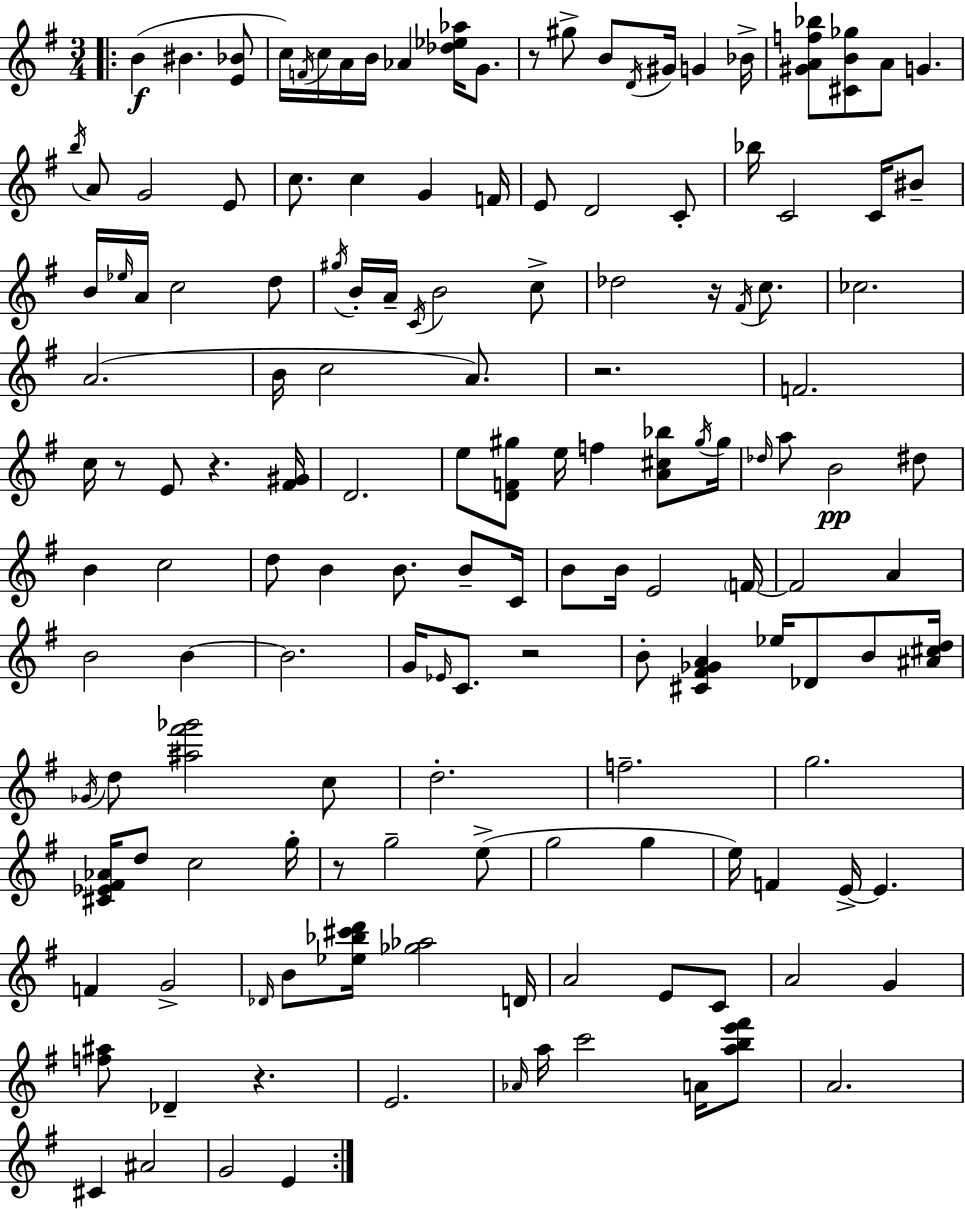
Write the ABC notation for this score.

X:1
T:
M:3/4
L:1/8
K:G
|: (!f!B2 ^B3 [E_B] | c/2) {/=F/2} c/2 A/2 B/2 _A2 [_d_e_a]/2 G3/2 | z !accent!^g B {/D/2} ^G/2 =G2 !accent!_B/2 | [^GA=f_b] [^C=B_g] A =G3 |
{/b/2} A G4 E | c3/2 c2 G2 =F/2 | E D4 .C | _b/2 C4 C/2 !tenuto!^B |
B/2 {_e/2} A/2 c4 d | {/^g/2} .B/2 !tenuto!A/2 {/C/2} B4 !accent!c | _d4 z/2 {/F/2} c3/2 | _c6 |
(A6 | B/2 c4 A3/2) | z6 | =F6 |
c/2 z E z3 [F^G]/2 | D6 | e [D=F^g] e/2 =f2 [A^c_b] {/^g/2} ^g/2 | {_d/2} a !pp!B4 ^d |
B2 c4 | d B2 B3/2 !tenuto!B C/2 | B B/2 E4 =F/2- | =F4 A2 |
B4 B2- | B6 | G/2 {_E/2} C3/2 z4 | .B [^CF_GA]2 _e/2 _D B [^A^c=d]/2 |
{/_G/2} d [^af'_g']4 c | .d6 | !tenuto!=f6 | g6 |
[^C_EF_A]/2 d =c4 .g/2 | z !tenuto!g4 (!accent!e | g4 g2 | e/2) =F2 !accent!E/2- E3 |
=F2 !accent!G4 | {_D/2} B [_e_b^c'=d']/2 [_g_a]4 =D/2 | A4 E C | A4 G2 |
[=f^a] !tenuto!_D2 z3 | E6 | {_A/2} =a/2 c'4 =A/2 [=abe'f'] | A6 |
^C2 ^A4 | G4 E2 :|